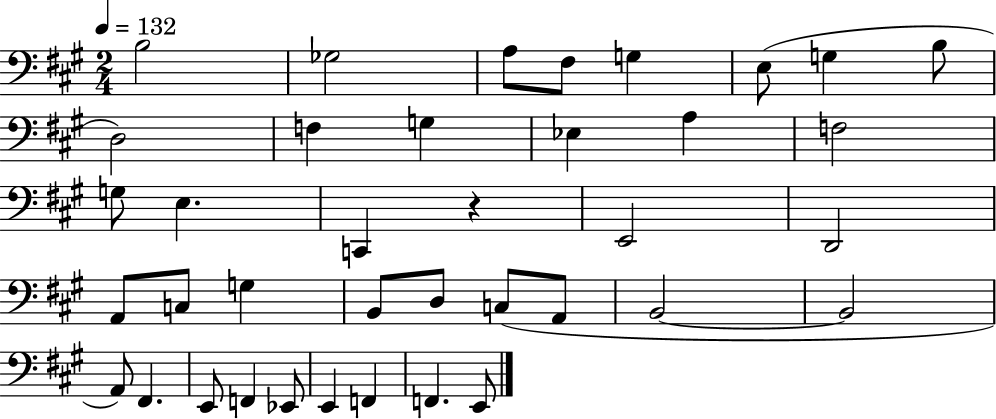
X:1
T:
M:2/4
L:1/8
Q:1/4=132
K:A clef=bass
B,4 | _G,4 | A, F, =G,2 | (E, =G,2 B, |
D,4) | =F,2 =G,2 | _E,2 A,2 | =F,4 |
=G, E,3 | =C,,2 z2 | E,,4 | D,,4 |
A,, =C, =G,2 | B,, D, (=C, A,, | B,,4- | B,,4 |
A,,) F,,3 | E,, =F,,2 _E,, | E,,2 =F,,2 | =F,,3 E,, |]